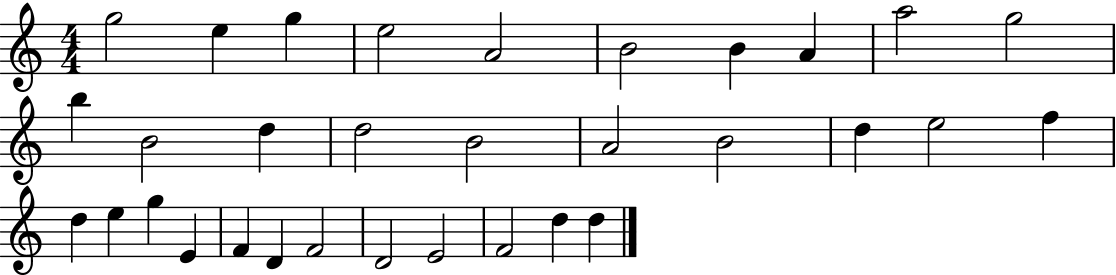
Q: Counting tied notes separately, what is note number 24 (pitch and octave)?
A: E4